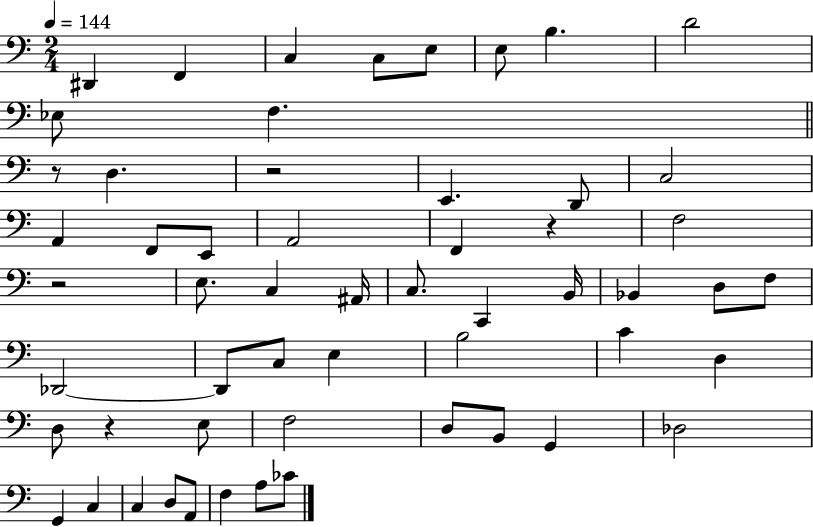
D#2/q F2/q C3/q C3/e E3/e E3/e B3/q. D4/h Eb3/e F3/q. R/e D3/q. R/h E2/q. D2/e C3/h A2/q F2/e E2/e A2/h F2/q R/q F3/h R/h E3/e. C3/q A#2/s C3/e. C2/q B2/s Bb2/q D3/e F3/e Db2/h Db2/e C3/e E3/q B3/h C4/q D3/q D3/e R/q E3/e F3/h D3/e B2/e G2/q Db3/h G2/q C3/q C3/q D3/e A2/e F3/q A3/e Cb4/e